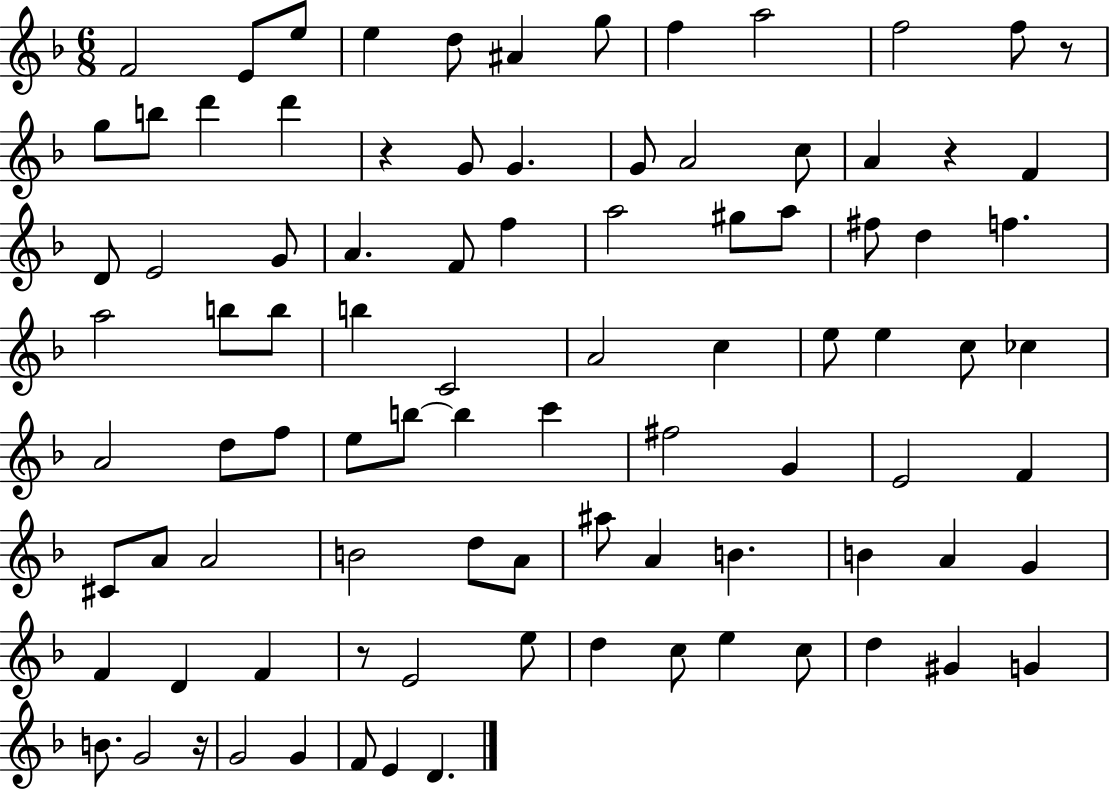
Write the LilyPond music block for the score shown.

{
  \clef treble
  \numericTimeSignature
  \time 6/8
  \key f \major
  f'2 e'8 e''8 | e''4 d''8 ais'4 g''8 | f''4 a''2 | f''2 f''8 r8 | \break g''8 b''8 d'''4 d'''4 | r4 g'8 g'4. | g'8 a'2 c''8 | a'4 r4 f'4 | \break d'8 e'2 g'8 | a'4. f'8 f''4 | a''2 gis''8 a''8 | fis''8 d''4 f''4. | \break a''2 b''8 b''8 | b''4 c'2 | a'2 c''4 | e''8 e''4 c''8 ces''4 | \break a'2 d''8 f''8 | e''8 b''8~ b''4 c'''4 | fis''2 g'4 | e'2 f'4 | \break cis'8 a'8 a'2 | b'2 d''8 a'8 | ais''8 a'4 b'4. | b'4 a'4 g'4 | \break f'4 d'4 f'4 | r8 e'2 e''8 | d''4 c''8 e''4 c''8 | d''4 gis'4 g'4 | \break b'8. g'2 r16 | g'2 g'4 | f'8 e'4 d'4. | \bar "|."
}